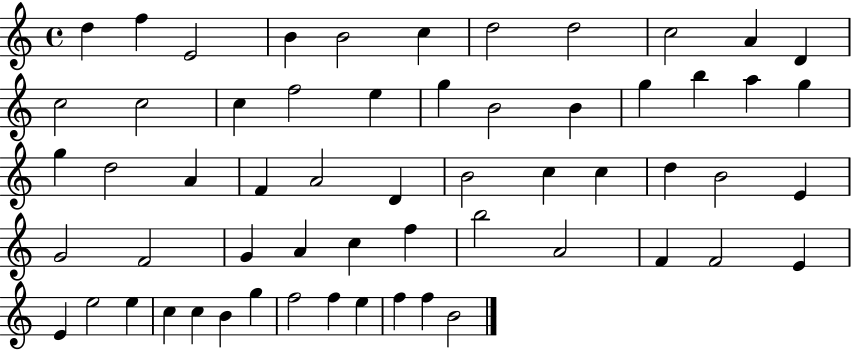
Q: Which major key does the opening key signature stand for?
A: C major